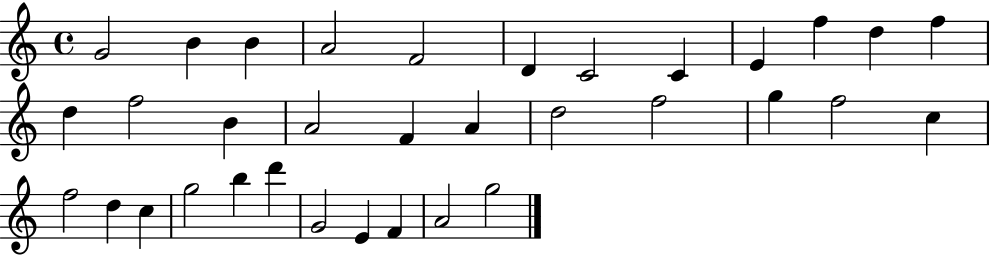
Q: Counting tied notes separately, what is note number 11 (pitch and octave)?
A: D5